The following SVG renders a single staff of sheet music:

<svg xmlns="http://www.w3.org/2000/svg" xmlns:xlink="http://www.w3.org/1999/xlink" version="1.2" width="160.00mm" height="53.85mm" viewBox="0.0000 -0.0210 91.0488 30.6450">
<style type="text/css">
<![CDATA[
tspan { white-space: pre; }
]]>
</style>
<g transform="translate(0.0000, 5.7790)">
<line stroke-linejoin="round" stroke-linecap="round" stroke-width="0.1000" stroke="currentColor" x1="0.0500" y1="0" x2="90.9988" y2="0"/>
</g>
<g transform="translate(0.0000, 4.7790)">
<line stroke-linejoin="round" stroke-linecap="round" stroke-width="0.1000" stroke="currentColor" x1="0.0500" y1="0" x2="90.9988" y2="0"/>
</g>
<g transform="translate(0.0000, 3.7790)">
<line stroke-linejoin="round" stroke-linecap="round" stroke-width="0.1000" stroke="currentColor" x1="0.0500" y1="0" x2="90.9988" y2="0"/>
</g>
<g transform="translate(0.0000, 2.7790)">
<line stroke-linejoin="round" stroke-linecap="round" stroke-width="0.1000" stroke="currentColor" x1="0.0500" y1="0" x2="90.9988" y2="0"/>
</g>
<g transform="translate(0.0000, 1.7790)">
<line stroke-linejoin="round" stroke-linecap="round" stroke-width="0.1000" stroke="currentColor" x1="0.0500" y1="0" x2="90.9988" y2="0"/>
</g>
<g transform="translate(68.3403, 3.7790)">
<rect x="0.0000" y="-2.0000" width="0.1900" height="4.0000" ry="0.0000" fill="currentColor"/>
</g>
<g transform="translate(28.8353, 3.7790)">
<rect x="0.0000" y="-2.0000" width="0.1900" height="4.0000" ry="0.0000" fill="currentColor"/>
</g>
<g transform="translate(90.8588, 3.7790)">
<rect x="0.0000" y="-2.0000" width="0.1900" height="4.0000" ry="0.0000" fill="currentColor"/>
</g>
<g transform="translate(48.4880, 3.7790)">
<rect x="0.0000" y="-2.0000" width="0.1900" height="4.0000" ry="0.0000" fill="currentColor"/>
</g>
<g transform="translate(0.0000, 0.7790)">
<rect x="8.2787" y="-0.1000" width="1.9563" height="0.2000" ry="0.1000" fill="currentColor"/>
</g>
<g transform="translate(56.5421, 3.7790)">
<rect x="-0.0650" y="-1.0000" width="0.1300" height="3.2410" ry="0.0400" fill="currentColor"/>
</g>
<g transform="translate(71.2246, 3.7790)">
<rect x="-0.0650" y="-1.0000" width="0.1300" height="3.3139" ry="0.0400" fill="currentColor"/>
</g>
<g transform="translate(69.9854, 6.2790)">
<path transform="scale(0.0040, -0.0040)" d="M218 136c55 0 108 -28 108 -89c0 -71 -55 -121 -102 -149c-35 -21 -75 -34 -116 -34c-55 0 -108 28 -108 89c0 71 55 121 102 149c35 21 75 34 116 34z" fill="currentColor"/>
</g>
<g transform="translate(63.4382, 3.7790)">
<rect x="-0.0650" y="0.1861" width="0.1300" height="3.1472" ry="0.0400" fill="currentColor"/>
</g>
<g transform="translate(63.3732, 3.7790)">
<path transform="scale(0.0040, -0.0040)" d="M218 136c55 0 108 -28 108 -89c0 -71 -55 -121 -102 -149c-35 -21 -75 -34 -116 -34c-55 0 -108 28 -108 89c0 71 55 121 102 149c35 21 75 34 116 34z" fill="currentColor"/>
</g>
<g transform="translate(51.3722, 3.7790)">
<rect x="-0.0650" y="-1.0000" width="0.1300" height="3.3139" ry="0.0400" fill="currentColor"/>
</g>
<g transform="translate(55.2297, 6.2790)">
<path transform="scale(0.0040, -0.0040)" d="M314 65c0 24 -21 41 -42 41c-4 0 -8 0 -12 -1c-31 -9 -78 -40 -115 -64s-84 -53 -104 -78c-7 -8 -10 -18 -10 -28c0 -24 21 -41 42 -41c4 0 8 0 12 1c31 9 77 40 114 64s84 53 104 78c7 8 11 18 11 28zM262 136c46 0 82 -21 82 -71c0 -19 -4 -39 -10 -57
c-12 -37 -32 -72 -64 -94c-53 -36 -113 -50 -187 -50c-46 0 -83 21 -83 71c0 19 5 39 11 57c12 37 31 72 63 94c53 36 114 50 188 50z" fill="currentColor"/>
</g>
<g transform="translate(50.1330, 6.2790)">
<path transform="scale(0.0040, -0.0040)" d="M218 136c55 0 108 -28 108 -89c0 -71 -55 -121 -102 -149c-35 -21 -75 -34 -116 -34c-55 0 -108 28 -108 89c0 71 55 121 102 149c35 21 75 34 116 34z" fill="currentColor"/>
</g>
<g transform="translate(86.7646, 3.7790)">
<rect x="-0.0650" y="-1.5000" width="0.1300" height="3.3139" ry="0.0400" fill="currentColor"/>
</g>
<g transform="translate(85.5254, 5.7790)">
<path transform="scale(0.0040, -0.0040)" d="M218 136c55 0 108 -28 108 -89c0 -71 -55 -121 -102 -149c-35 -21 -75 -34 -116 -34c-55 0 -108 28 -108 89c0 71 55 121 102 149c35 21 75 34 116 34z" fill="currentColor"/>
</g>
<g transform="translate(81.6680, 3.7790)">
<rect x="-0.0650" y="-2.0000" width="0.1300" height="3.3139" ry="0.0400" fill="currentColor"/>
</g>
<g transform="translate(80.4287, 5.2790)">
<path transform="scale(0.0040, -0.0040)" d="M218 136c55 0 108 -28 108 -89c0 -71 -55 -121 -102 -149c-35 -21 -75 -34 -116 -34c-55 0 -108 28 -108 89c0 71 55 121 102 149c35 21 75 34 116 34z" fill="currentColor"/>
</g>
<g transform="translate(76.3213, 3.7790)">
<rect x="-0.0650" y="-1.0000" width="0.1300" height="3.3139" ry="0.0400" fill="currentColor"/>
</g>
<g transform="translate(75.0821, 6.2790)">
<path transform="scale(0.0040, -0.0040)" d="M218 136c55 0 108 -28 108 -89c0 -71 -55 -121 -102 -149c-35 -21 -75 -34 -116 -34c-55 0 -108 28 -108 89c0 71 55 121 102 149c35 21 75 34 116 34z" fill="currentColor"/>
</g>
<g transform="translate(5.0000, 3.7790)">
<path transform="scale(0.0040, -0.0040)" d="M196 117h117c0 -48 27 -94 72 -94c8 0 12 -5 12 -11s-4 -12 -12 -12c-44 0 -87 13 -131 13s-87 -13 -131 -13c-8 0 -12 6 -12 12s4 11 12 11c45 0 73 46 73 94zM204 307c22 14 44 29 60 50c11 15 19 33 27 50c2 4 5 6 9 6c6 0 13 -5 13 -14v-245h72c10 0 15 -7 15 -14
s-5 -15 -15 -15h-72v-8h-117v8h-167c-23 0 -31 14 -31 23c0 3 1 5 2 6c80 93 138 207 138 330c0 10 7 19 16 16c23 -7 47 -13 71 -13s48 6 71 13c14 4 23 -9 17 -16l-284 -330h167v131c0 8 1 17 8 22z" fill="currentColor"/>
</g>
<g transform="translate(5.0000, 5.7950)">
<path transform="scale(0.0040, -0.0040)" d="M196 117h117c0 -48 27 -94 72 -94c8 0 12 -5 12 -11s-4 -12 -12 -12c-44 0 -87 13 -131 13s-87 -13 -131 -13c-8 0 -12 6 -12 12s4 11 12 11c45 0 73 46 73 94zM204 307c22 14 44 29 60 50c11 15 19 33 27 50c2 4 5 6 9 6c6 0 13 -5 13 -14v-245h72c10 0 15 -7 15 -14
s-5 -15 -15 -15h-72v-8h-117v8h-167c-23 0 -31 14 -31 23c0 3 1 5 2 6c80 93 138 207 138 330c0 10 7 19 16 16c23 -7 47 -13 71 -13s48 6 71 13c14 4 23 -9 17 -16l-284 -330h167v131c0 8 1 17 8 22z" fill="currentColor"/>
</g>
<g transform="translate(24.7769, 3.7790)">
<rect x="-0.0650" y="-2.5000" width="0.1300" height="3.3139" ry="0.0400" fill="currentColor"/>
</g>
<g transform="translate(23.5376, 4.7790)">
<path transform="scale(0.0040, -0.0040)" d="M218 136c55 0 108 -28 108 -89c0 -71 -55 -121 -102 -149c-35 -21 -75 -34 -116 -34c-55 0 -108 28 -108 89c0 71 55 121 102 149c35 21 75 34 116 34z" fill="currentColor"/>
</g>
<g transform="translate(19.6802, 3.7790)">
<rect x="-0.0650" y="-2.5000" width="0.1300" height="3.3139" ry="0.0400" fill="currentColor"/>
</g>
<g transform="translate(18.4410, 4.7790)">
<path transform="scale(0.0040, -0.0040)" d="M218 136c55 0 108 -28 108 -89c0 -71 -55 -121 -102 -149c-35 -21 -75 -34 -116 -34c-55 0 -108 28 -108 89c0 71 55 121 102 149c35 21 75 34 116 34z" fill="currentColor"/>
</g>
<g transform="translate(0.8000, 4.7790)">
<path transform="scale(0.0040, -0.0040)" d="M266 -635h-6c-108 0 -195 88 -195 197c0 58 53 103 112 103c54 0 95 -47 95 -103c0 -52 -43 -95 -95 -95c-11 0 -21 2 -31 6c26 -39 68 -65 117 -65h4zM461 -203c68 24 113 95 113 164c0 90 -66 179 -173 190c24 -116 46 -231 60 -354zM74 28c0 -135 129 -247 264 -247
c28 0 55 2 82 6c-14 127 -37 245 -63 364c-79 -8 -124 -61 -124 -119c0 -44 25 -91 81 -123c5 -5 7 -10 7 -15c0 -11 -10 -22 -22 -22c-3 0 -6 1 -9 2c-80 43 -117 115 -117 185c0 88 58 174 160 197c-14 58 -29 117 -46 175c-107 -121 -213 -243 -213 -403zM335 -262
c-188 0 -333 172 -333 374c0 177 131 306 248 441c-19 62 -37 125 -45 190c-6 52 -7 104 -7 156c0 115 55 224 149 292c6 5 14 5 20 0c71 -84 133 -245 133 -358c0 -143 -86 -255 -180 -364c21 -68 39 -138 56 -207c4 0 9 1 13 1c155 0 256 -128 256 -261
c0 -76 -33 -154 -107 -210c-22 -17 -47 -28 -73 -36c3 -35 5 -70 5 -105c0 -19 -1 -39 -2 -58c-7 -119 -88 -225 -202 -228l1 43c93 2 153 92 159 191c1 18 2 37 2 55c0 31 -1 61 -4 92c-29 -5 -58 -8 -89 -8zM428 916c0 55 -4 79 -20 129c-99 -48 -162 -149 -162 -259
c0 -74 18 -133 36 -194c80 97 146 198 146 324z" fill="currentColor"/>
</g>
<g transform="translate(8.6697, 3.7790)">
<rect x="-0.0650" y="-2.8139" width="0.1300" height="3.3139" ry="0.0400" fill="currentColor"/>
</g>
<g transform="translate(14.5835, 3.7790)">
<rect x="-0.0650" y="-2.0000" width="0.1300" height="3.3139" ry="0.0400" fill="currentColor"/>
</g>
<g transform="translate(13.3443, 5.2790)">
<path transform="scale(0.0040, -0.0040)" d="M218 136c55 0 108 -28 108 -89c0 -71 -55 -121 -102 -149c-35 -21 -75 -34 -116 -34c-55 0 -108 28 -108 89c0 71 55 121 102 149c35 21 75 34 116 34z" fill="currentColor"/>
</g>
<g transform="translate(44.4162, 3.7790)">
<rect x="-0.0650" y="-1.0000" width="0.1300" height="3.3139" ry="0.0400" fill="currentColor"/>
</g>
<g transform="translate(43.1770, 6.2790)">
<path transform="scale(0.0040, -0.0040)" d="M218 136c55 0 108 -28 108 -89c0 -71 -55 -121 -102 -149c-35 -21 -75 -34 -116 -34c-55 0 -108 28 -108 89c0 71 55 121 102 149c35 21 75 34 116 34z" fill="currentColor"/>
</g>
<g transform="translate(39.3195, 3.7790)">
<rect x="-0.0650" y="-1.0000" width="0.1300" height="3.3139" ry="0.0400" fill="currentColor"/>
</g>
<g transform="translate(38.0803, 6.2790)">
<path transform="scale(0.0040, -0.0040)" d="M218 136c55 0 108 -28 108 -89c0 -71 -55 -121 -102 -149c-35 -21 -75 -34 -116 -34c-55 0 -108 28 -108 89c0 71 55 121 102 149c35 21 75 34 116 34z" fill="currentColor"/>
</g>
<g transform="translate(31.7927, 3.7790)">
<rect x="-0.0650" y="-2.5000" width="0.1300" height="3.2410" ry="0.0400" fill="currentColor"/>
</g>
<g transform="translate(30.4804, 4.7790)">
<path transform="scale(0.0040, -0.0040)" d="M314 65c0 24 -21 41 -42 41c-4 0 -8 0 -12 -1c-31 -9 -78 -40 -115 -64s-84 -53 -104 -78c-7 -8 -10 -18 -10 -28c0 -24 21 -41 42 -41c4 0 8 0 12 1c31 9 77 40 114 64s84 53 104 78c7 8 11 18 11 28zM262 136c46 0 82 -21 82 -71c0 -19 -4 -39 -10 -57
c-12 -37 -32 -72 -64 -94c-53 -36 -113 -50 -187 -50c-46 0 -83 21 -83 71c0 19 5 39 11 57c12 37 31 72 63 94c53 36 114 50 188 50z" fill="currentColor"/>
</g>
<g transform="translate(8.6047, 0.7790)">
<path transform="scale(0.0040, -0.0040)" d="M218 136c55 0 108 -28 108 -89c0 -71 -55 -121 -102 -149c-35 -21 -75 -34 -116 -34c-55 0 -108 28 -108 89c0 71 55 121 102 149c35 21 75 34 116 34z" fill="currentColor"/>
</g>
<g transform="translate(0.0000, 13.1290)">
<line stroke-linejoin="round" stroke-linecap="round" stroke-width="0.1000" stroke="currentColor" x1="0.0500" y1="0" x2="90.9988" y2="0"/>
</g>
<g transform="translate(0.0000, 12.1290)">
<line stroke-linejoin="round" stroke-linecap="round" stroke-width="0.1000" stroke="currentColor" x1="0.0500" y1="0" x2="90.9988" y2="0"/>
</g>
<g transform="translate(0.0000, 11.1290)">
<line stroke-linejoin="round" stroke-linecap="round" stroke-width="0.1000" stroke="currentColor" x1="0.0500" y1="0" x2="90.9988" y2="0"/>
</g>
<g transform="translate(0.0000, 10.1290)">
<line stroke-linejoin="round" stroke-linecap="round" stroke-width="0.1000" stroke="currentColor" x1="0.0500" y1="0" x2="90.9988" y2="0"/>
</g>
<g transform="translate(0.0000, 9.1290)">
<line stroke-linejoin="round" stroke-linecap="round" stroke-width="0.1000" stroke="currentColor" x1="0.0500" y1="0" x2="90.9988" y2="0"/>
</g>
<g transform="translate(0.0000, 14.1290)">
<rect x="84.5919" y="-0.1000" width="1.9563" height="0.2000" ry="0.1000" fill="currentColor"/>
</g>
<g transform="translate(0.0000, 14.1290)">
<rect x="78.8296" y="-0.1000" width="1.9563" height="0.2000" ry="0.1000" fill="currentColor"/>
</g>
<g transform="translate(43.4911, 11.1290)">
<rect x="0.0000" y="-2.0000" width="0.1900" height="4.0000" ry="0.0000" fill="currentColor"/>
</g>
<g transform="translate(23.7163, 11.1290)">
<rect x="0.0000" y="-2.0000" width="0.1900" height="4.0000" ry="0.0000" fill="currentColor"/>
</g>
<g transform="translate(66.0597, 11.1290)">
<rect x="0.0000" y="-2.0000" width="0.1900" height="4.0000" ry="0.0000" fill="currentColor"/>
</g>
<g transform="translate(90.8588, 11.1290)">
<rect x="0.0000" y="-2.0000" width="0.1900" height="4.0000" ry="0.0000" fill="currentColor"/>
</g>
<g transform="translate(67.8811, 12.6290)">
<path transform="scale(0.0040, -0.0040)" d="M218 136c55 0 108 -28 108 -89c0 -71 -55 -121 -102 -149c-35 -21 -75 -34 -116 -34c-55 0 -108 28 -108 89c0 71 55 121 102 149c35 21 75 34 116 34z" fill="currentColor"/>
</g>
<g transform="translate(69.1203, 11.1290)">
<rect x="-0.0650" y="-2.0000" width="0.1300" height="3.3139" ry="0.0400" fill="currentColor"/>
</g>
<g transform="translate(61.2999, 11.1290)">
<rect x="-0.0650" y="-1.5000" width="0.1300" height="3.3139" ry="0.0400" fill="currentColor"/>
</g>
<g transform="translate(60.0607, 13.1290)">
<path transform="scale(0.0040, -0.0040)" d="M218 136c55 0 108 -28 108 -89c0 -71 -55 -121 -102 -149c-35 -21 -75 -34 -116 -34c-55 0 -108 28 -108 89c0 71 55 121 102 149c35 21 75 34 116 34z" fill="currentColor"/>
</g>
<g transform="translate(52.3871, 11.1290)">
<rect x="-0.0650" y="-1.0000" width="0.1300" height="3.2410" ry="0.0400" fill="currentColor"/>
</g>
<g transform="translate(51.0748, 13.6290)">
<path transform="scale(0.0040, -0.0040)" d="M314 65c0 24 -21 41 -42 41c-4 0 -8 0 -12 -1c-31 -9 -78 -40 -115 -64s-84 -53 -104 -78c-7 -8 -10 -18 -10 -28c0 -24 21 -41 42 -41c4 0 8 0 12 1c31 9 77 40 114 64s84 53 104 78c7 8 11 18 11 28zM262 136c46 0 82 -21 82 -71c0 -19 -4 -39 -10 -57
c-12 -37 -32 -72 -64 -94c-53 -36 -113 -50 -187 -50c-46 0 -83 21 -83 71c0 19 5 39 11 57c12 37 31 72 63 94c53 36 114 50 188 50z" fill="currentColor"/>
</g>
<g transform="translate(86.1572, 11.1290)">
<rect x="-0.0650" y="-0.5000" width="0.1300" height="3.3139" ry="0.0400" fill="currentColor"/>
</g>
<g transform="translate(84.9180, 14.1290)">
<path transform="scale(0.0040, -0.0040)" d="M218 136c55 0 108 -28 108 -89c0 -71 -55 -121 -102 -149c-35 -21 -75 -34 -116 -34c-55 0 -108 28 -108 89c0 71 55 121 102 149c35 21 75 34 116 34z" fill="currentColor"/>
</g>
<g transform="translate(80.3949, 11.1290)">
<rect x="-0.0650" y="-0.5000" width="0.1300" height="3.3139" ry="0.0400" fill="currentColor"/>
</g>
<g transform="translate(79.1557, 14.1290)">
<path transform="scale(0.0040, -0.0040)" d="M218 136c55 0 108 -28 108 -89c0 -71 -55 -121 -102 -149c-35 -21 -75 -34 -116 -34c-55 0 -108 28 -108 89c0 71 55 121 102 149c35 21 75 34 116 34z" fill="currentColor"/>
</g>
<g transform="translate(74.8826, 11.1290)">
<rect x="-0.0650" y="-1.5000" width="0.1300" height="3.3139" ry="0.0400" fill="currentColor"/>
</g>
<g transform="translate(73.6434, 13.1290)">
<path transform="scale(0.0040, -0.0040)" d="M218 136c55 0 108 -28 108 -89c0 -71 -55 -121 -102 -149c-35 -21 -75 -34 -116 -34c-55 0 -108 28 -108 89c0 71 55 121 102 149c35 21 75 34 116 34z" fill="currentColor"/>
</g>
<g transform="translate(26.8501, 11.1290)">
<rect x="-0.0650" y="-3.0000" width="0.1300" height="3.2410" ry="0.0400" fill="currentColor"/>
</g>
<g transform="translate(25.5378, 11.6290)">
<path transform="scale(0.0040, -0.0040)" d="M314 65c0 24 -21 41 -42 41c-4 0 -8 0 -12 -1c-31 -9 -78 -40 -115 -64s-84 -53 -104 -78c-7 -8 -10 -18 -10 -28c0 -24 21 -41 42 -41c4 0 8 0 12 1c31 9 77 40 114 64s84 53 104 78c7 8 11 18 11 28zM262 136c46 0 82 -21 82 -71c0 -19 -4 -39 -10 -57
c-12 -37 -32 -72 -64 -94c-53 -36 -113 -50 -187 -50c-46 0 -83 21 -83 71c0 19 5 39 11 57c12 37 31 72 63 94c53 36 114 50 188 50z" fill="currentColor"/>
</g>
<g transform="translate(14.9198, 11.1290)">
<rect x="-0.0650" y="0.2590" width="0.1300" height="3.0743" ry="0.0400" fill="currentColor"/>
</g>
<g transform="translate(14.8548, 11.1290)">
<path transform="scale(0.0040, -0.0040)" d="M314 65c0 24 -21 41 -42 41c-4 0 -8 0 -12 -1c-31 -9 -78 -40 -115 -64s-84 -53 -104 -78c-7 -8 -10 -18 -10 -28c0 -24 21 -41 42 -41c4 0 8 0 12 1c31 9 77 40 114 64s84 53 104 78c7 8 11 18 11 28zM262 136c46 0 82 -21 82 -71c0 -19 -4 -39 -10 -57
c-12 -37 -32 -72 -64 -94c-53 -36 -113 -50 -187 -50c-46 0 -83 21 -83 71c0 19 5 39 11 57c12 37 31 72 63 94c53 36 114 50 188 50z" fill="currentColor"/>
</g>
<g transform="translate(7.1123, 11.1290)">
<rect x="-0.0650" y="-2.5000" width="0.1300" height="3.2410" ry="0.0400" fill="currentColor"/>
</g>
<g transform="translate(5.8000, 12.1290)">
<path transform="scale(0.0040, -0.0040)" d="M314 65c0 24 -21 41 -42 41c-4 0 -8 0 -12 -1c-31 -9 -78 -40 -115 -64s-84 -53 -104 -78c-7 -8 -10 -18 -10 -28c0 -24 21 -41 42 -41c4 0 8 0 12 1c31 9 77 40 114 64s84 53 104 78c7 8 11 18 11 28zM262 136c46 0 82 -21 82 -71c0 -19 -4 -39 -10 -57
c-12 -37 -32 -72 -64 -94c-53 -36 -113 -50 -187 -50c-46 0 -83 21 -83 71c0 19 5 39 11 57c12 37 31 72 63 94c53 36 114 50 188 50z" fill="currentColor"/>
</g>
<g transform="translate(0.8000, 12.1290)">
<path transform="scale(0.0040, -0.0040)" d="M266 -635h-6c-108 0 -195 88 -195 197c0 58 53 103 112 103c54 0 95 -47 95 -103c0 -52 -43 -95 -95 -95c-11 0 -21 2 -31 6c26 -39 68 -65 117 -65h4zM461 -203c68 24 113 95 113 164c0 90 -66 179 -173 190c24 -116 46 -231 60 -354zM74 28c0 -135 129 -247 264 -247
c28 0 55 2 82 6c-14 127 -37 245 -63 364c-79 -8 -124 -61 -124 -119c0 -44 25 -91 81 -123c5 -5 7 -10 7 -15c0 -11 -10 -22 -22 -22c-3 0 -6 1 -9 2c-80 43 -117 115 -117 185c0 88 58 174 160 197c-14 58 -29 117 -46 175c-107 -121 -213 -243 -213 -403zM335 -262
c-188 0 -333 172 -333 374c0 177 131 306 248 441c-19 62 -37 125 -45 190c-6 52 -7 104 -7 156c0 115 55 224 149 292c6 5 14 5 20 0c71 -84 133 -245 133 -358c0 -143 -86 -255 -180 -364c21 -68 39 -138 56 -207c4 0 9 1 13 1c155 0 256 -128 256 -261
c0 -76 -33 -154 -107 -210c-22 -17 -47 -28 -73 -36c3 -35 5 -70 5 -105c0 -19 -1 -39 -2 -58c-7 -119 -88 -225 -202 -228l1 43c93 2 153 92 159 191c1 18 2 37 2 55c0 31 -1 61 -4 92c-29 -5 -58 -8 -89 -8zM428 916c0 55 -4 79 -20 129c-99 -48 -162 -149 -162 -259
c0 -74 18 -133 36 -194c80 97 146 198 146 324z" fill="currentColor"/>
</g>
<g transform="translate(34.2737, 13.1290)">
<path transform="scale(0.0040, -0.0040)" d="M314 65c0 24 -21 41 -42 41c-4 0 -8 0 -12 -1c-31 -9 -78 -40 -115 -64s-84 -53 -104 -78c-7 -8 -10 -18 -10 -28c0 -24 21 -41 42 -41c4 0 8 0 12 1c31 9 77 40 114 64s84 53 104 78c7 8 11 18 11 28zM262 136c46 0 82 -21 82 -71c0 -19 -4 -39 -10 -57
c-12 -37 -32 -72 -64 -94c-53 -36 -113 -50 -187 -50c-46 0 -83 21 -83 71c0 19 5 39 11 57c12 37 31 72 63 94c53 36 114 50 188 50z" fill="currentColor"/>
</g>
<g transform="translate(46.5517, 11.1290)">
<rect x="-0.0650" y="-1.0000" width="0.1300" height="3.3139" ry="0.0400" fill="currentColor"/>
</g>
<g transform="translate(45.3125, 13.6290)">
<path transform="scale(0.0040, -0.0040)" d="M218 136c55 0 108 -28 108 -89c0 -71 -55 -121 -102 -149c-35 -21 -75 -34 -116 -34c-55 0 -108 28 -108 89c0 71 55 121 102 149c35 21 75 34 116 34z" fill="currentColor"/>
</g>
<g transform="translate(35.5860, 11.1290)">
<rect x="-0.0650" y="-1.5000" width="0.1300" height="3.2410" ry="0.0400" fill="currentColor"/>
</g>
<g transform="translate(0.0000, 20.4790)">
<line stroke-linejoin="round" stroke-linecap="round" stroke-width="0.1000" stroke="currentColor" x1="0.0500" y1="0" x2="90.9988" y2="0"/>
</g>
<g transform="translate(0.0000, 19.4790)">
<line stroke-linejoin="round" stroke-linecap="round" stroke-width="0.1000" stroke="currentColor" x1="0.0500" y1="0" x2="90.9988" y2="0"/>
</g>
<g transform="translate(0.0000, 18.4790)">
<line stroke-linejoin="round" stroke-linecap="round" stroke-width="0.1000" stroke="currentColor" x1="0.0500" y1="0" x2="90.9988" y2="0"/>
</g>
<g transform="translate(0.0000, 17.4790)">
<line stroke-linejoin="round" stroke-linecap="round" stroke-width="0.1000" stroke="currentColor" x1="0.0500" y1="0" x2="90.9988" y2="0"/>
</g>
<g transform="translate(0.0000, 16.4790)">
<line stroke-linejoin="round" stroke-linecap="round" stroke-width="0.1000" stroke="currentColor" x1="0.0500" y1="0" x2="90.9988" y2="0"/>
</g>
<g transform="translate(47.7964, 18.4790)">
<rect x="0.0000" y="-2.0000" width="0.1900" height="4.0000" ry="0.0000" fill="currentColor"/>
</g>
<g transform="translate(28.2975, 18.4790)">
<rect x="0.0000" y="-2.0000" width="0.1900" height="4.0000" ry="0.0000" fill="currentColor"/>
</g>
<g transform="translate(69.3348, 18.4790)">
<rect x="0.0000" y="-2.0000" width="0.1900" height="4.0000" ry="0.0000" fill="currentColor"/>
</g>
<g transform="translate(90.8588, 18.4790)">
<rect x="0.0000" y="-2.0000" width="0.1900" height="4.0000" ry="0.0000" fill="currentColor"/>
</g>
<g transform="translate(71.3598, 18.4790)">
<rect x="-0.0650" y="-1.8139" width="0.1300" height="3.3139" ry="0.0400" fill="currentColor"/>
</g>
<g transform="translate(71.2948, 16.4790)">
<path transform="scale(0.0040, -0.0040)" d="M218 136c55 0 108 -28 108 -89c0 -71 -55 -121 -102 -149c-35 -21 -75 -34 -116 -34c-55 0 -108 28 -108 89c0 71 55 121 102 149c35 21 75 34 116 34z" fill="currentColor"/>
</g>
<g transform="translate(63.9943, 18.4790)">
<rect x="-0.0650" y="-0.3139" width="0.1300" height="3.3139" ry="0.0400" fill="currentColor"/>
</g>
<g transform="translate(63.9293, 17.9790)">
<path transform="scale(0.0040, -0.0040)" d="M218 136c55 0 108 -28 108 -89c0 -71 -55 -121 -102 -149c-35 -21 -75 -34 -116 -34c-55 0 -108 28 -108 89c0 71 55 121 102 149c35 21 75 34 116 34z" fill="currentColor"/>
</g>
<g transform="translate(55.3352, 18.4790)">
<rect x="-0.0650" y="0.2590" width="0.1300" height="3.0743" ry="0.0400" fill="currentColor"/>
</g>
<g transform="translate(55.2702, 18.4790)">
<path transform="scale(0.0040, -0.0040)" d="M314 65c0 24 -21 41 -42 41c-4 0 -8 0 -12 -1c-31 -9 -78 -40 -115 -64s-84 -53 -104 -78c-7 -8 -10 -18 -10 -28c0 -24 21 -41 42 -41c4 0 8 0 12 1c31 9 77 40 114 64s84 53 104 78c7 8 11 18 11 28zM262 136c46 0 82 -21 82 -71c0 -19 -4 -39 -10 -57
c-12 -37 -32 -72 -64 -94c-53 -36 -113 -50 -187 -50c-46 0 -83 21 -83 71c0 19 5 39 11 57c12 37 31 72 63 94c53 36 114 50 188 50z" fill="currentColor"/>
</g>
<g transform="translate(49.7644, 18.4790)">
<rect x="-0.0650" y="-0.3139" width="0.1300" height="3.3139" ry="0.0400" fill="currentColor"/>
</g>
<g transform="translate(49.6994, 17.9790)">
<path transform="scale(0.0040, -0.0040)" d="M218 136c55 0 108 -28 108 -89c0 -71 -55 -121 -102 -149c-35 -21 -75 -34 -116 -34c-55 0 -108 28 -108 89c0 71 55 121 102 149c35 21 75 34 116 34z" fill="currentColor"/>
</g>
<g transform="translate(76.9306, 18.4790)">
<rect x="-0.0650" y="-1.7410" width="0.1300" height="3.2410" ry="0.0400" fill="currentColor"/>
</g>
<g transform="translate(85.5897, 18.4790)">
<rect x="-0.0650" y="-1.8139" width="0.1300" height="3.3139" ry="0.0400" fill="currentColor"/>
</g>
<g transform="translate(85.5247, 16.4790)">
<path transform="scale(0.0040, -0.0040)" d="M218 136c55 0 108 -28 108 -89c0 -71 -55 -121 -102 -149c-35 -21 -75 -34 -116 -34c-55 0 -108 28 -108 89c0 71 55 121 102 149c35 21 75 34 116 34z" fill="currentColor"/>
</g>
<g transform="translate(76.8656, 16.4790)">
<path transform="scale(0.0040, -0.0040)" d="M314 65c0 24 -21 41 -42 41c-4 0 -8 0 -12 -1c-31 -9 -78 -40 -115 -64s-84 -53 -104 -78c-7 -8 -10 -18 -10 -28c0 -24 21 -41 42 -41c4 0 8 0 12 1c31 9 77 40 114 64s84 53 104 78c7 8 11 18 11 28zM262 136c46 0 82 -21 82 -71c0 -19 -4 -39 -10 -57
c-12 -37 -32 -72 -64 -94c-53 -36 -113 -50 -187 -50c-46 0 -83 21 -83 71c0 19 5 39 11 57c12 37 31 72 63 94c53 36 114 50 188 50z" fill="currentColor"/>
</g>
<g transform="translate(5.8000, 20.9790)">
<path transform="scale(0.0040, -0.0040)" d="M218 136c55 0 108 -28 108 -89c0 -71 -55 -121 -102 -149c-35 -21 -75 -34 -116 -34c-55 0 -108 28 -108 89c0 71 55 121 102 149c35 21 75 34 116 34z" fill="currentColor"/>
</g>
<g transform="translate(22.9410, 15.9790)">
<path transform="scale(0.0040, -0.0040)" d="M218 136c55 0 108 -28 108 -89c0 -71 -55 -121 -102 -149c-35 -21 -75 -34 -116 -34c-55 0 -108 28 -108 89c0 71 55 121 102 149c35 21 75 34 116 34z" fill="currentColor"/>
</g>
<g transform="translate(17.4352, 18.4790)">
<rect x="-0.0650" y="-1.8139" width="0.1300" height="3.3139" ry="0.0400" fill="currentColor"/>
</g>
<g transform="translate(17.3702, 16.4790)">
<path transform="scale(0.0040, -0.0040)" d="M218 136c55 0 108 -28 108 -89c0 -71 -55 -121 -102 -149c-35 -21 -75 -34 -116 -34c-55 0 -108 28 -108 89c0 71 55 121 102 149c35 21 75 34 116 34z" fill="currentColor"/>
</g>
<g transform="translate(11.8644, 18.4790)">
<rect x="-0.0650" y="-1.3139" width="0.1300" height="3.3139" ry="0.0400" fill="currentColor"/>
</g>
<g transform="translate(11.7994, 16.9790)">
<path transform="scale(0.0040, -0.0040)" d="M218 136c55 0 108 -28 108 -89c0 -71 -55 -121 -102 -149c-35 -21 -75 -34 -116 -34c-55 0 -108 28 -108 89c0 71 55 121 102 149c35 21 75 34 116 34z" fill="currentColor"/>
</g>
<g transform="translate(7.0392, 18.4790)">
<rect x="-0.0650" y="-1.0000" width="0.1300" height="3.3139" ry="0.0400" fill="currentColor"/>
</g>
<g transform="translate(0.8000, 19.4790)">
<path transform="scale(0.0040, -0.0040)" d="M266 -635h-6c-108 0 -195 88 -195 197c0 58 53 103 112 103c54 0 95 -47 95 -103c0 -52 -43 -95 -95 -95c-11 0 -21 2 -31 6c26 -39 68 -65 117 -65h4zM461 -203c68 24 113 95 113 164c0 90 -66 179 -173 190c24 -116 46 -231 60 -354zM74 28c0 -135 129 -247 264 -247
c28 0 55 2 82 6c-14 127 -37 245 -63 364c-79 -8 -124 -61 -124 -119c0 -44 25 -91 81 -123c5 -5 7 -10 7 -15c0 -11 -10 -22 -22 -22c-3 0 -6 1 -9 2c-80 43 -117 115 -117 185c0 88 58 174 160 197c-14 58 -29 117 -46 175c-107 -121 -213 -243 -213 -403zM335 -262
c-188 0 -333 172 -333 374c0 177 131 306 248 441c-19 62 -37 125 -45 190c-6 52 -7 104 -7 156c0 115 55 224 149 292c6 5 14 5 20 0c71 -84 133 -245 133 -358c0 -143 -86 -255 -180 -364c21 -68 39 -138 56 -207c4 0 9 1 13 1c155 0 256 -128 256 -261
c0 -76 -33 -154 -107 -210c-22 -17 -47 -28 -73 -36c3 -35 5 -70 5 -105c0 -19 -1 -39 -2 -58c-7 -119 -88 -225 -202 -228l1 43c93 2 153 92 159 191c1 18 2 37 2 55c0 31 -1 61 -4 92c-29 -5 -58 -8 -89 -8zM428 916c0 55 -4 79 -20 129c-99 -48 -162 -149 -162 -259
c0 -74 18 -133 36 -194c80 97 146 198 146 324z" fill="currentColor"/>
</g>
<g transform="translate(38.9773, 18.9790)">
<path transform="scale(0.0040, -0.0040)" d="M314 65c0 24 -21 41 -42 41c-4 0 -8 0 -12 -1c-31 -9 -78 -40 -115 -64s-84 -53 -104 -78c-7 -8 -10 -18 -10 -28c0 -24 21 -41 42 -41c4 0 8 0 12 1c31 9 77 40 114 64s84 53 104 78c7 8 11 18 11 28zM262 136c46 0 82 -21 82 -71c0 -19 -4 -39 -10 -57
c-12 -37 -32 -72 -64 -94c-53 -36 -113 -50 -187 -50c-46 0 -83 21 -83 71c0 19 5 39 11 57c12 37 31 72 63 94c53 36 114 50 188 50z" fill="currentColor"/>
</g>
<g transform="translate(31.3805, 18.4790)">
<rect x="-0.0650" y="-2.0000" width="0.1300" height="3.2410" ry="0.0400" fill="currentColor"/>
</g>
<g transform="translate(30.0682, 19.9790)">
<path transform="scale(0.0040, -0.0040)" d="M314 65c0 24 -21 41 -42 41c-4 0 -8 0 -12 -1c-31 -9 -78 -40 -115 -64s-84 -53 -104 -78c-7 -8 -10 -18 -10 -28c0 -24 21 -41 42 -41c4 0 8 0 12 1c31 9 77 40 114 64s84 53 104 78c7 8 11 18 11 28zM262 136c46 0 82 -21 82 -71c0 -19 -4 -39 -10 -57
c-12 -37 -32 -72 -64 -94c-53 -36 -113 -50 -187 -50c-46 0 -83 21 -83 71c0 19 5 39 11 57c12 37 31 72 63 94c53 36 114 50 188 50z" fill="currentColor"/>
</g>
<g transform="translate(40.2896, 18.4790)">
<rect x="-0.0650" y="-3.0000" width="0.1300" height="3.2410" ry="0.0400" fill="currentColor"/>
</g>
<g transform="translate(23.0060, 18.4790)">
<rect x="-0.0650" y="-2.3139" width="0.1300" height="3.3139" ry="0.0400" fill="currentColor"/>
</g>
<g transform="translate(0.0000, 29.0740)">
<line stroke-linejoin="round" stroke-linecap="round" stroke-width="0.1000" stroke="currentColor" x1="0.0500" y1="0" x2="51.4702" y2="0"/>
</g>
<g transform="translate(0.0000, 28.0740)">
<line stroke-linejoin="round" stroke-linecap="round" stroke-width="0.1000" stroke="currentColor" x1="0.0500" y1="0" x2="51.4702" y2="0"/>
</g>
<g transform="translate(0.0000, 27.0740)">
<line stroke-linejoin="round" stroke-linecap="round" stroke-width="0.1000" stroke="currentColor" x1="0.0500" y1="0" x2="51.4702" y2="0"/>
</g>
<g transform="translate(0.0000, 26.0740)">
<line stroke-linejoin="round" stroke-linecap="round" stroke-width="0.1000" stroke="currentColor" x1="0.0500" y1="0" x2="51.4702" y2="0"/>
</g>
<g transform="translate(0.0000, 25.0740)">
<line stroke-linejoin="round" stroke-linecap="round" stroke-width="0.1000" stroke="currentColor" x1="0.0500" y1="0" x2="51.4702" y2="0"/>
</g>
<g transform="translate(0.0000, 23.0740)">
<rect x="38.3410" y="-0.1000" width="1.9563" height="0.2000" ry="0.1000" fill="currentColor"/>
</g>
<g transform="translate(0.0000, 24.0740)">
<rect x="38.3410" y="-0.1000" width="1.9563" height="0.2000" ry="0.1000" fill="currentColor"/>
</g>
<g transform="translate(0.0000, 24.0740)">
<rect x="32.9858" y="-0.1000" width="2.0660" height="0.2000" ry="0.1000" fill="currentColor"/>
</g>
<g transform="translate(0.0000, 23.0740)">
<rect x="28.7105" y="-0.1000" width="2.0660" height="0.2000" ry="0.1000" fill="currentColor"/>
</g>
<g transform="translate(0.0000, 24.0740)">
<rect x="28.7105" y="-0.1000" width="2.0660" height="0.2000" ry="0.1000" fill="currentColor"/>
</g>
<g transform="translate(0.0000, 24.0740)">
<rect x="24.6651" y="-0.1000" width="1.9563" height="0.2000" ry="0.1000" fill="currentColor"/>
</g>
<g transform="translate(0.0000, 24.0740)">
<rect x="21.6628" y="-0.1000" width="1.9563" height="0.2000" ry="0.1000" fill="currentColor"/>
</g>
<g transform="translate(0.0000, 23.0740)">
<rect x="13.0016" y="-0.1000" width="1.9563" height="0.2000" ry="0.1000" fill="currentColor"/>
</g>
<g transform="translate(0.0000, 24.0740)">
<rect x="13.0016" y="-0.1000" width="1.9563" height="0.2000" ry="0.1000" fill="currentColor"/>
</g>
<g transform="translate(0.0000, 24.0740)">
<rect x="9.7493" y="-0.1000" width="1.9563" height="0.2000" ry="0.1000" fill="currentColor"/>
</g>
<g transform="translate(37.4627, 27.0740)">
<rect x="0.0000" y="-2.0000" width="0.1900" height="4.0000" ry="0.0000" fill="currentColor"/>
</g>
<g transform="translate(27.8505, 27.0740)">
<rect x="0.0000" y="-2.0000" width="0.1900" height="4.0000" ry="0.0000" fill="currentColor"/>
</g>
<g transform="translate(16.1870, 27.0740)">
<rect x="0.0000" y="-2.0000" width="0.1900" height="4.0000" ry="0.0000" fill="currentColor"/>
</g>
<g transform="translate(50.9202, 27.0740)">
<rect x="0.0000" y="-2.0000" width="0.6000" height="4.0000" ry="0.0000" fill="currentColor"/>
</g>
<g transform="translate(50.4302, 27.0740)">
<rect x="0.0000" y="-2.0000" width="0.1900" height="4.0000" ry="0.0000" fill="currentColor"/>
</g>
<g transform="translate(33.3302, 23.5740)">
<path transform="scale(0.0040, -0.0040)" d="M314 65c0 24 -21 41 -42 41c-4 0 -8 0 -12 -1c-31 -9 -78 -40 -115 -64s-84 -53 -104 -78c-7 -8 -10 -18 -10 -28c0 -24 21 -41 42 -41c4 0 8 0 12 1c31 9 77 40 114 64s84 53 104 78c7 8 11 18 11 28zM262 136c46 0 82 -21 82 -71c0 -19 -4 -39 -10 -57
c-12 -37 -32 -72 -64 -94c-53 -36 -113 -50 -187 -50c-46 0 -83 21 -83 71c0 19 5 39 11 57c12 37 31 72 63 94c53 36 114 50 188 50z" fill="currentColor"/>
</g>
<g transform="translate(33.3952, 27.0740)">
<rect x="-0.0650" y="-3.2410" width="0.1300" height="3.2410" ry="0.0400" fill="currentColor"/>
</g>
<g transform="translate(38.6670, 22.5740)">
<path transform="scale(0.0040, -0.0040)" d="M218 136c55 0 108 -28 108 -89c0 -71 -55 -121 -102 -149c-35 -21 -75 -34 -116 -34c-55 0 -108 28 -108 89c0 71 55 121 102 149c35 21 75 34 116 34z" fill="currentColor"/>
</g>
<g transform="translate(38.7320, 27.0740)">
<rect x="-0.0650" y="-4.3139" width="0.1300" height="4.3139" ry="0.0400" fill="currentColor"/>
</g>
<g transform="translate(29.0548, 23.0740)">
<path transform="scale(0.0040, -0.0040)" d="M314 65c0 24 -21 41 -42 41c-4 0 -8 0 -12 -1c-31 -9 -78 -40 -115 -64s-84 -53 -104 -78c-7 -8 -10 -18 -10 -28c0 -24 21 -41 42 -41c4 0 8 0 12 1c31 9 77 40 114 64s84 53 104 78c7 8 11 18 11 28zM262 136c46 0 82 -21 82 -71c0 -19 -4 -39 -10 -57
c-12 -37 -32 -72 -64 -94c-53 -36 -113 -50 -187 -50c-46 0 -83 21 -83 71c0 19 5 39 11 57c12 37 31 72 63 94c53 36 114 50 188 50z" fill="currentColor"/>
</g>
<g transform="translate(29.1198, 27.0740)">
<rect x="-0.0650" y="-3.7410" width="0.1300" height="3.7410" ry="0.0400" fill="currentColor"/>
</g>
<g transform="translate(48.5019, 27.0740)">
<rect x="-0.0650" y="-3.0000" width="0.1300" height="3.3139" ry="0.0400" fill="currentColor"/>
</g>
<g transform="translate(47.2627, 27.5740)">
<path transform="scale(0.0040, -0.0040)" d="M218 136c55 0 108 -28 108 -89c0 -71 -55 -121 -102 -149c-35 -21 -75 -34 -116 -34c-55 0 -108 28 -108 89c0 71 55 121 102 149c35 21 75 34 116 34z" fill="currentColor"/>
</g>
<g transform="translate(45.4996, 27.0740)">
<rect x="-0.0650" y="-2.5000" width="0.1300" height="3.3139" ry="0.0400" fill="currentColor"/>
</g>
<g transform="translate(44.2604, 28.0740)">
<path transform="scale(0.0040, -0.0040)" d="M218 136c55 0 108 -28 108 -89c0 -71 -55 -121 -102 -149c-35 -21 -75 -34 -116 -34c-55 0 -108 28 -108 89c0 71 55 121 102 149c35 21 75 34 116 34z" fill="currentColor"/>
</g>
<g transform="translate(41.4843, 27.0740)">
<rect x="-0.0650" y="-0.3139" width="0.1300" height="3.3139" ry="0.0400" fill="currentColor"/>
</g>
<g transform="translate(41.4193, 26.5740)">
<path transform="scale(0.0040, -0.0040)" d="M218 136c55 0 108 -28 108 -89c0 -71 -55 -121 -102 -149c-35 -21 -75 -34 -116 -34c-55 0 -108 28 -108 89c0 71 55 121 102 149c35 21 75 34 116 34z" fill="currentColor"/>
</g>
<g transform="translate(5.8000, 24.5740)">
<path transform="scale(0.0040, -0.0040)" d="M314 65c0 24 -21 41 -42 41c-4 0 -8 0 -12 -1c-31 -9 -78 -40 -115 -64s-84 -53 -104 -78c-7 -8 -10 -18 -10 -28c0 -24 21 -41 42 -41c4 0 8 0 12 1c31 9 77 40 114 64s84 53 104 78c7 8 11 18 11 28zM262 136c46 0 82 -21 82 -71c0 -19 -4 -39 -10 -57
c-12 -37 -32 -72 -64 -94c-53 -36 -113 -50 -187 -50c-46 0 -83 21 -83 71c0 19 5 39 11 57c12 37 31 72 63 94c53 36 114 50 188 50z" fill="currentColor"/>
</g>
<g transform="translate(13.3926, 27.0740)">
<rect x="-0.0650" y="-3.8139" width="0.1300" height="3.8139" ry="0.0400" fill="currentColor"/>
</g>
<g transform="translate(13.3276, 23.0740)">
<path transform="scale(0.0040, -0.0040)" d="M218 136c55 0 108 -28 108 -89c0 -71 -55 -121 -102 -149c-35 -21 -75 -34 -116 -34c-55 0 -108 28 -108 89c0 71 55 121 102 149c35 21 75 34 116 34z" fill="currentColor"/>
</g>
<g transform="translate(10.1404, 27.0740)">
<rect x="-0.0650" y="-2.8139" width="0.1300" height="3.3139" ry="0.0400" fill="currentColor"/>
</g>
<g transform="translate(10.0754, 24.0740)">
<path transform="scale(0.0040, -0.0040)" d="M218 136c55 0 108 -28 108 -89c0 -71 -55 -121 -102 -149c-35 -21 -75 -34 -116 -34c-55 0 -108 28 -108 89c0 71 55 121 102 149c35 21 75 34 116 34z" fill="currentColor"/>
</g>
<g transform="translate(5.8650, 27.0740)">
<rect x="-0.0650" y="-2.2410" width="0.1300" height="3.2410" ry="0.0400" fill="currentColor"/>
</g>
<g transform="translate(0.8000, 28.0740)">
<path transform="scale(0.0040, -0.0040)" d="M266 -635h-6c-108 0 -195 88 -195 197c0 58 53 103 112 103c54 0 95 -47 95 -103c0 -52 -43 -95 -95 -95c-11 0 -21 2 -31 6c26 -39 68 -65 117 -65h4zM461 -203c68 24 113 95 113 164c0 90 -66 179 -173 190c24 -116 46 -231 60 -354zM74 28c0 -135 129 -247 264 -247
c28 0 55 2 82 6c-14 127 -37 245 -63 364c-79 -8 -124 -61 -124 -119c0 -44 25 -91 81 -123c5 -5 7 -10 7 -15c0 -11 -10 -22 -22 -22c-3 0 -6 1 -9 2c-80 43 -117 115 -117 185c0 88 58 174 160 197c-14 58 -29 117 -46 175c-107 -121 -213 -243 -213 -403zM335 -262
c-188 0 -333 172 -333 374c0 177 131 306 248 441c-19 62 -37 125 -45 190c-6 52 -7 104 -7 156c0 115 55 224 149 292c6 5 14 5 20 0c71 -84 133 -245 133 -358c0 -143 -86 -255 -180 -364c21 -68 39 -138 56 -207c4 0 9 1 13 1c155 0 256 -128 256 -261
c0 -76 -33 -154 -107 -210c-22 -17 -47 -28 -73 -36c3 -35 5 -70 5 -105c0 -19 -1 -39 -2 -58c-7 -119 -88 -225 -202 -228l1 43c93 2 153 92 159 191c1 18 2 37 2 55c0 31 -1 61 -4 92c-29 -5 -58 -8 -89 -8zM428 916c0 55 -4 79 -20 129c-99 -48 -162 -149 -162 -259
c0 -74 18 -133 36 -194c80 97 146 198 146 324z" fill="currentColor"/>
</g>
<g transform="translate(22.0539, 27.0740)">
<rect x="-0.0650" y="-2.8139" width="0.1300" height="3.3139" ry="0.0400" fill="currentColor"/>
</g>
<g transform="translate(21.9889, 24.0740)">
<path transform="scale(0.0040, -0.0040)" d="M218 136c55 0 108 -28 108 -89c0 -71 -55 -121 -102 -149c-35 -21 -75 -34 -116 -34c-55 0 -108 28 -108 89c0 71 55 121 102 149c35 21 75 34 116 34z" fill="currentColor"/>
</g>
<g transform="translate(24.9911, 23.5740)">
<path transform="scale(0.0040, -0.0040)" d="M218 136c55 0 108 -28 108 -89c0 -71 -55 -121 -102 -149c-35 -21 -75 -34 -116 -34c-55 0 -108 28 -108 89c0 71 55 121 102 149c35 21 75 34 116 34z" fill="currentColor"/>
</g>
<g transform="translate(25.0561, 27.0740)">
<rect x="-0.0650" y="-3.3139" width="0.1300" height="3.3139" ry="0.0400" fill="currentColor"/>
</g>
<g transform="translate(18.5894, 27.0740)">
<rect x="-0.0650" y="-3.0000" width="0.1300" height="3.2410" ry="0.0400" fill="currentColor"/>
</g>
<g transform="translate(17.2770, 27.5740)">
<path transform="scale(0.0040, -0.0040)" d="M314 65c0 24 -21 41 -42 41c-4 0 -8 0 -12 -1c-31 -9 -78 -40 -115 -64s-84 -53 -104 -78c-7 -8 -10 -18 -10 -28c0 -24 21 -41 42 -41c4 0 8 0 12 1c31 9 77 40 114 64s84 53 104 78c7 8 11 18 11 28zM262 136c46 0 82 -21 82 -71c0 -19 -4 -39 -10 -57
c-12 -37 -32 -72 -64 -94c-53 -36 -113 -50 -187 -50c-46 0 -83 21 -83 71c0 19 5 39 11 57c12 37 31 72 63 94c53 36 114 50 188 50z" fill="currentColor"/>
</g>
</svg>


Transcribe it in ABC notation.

X:1
T:
M:4/4
L:1/8
K:C
a2 F2 G2 G2 | G4 D2 D2 | D2 D4 B2 | D2 D2 F2 E2 |
G4 B4 | A4 E4 | D2 D4 E2 | F2 E2 C2 C2 |
D2 e2 f2 g2 | F4 A4 | c2 B4 c2 | f2 f4 f2 |
g4 a2 c'2 | A4 a2 b2 | c'4 b4 | d'2 c2 G2 A2 |]